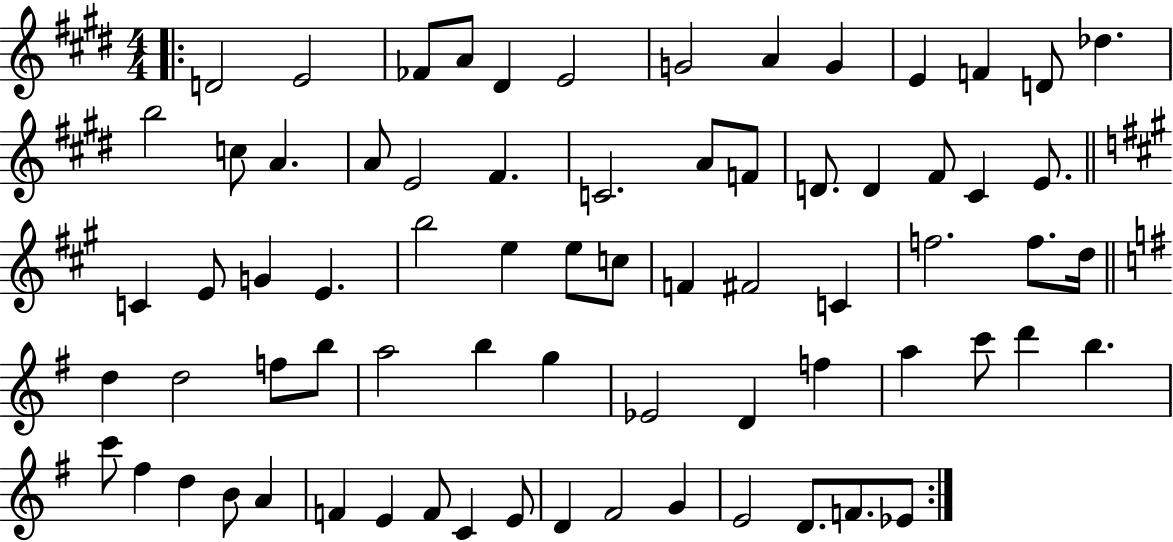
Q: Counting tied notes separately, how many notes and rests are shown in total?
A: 72